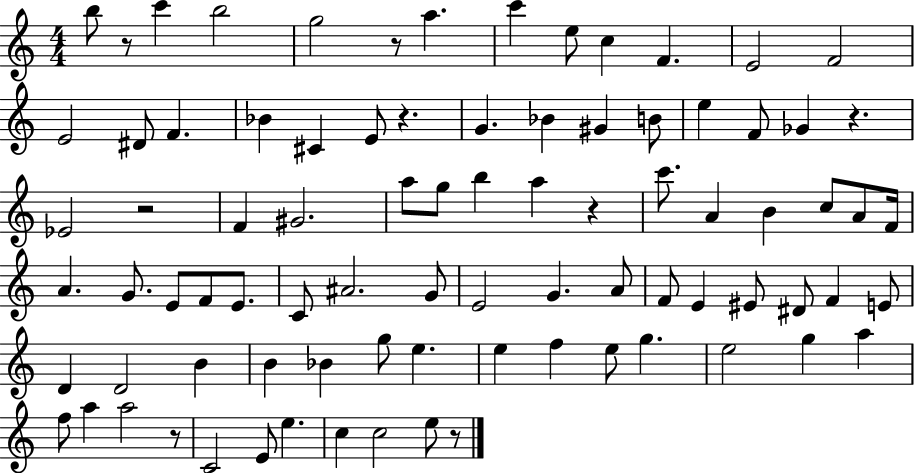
X:1
T:
M:4/4
L:1/8
K:C
b z c'2 b4 | g4 z a3 | c'2 e c2 F3 | E4 F4 |
E4 ^D F3 | _B2 ^C2 E z3 | G3 _B2 ^G2 =B | e2 F _G2 z3 |
_E4 z4 | F2 ^G6 | a g b2 a2 z2 | c'3/2 A2 B2 c A F/2 |
A3 G3/2 E F E3/2 | C ^A6 G | E4 G3 A | F E2 ^E ^D F2 =E |
D2 D4 B2 | B2 _B2 g e3 | e2 f2 e g3 | e4 g2 a2 |
f a2 a4 z | C4 E e3 | c2 c4 e z |]